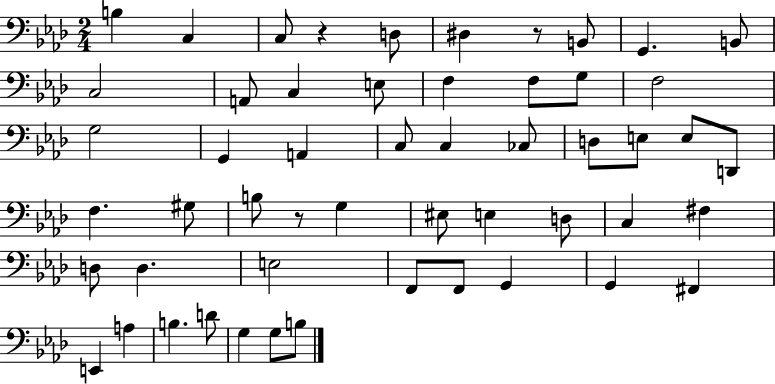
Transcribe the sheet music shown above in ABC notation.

X:1
T:
M:2/4
L:1/8
K:Ab clef=bass
=B,2 C,2 | C, z2 =D, | ^D,2 z =B,, | G,,3 =B,, |
C,4 | =A,, C,2 =E, | F,2 F, G, | F,4 |
G,4 | G,,2 =A,,2 | C, C,2 _C, | =D, =E, =E, =D,, |
F,3 ^G, | =B, z G,2 | ^E, =E,2 =D, | C,2 ^F,2 |
=D, =D,3 | =E,4 | F,, F,, G,,2 | G,,2 ^F,,2 |
=E,,2 =A,2 | =B,3 =D | G,2 G, =B, |]